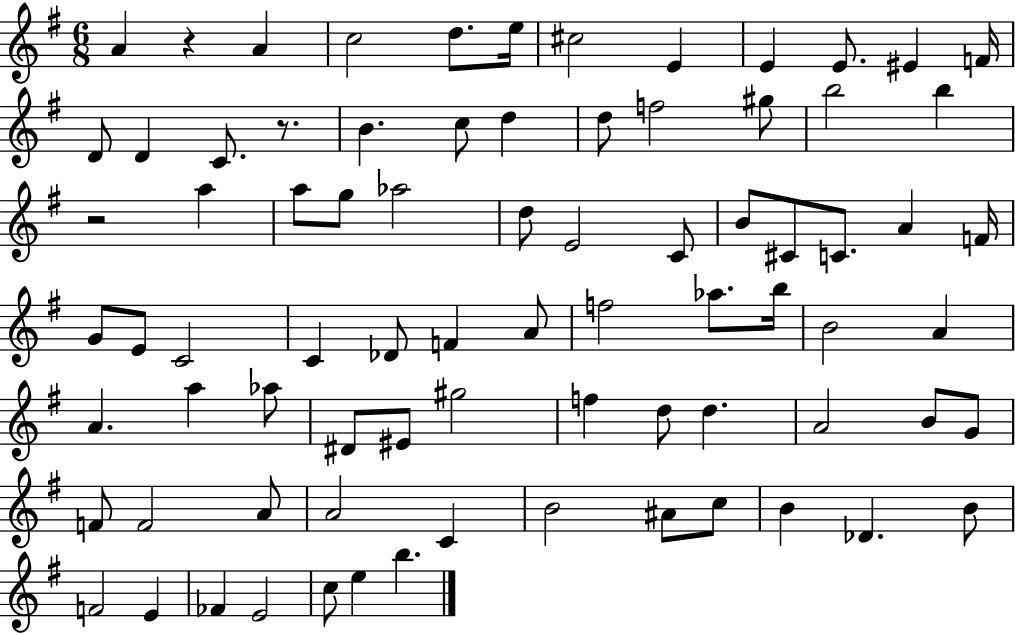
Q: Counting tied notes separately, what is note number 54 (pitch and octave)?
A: D5